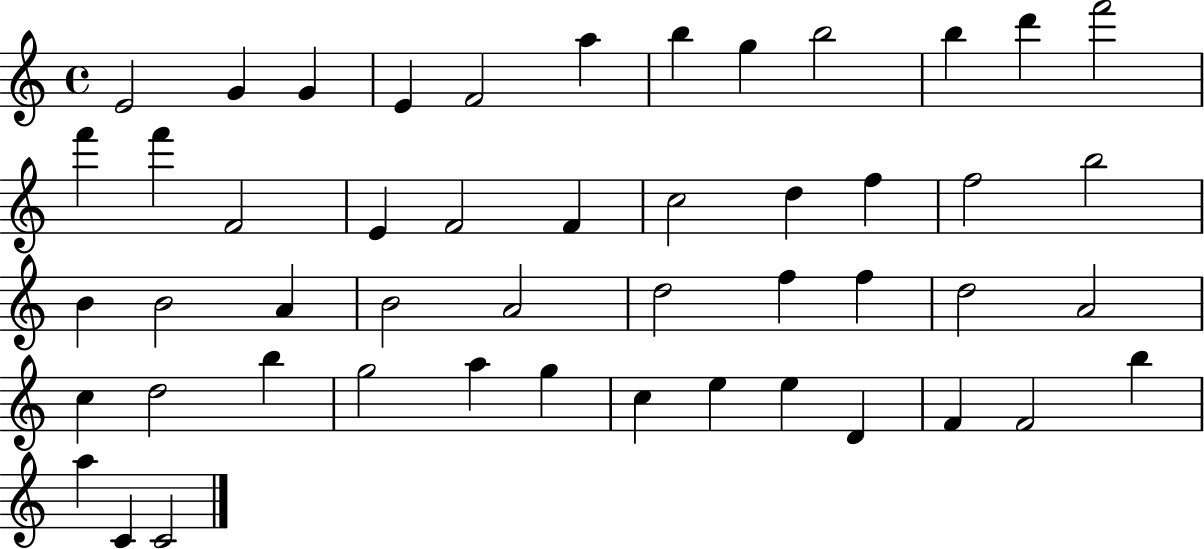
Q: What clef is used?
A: treble